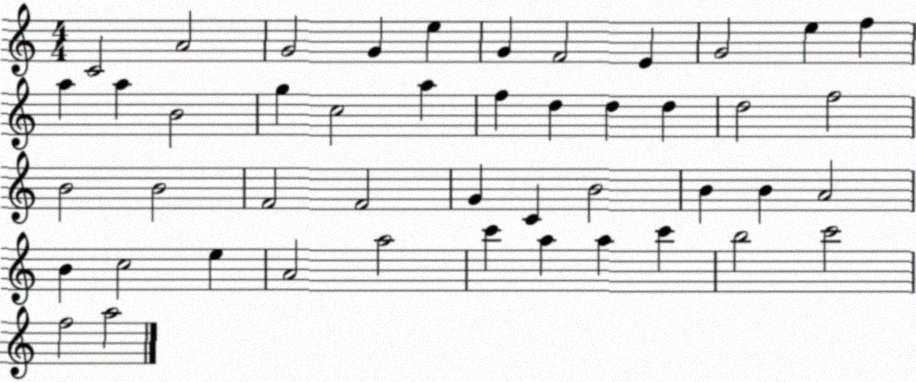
X:1
T:
M:4/4
L:1/8
K:C
C4 A4 | G4 G2 e2 | G2 F4 E2 | G4 e2 f2 |
a2 a2 B4 | g2 c4 a2 | f2 d2 d2 d2 | d4 f4 |
B4 B4 | F4 F4 | G2 C2 B4 | B2 B2 A4 |
B2 c4 e2 | A4 a4 | c'2 a2 a2 c'2 | b4 c'4 |
f4 a4 |]